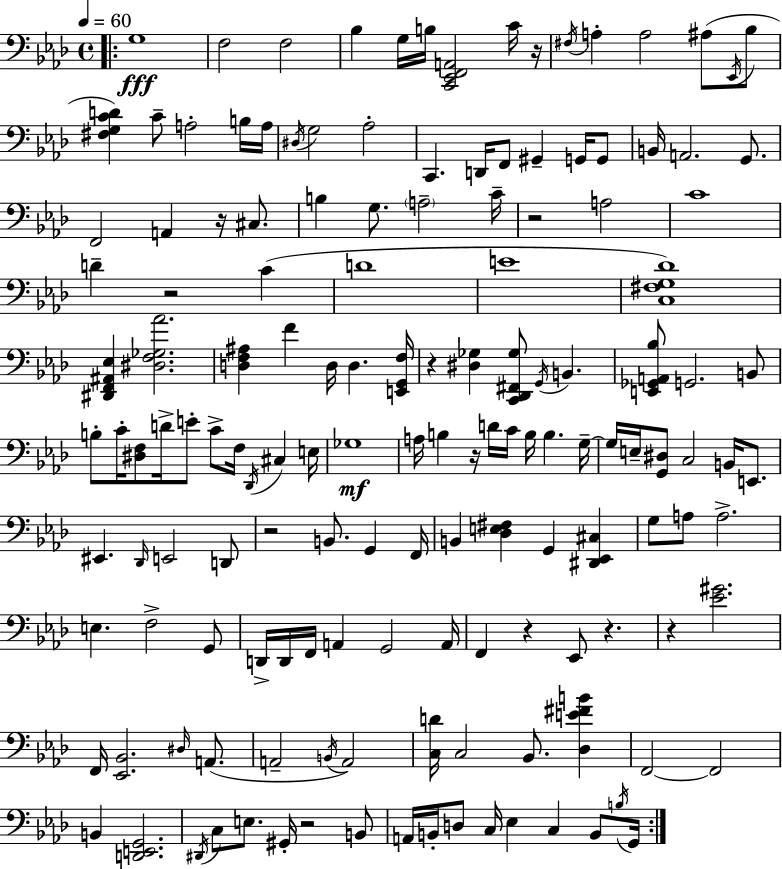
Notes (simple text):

G3/w F3/h F3/h Bb3/q G3/s B3/s [C2,Eb2,F2,A2]/h C4/s R/s {F#3/s} A3/q A3/h A#3/e {Eb2/s} Bb3/e [F#3,G3,C4,D4]/q C4/e A3/h B3/s A3/s {D#3/s} G3/h Ab3/h C2/q. D2/s F2/e G#2/q G2/s G2/e B2/s A2/h. G2/e. F2/h A2/q R/s C#3/e. B3/q G3/e. A3/h C4/s R/h A3/h C4/w D4/q R/h C4/q D4/w E4/w [C3,F#3,G3,Db4]/w [D#2,F2,A#2,Eb3]/q [D#3,F3,Gb3,Ab4]/h. [D3,F3,A#3]/q F4/q D3/s D3/q. [E2,G2,F3]/s R/q [D#3,Gb3]/q [C2,Db2,F#2,Gb3]/e {G2/s} B2/q. [E2,Gb2,A2,Bb3]/e G2/h. B2/e B3/e C4/s [D#3,F3]/e D4/s E4/e C4/e F3/s {Db2/s} C#3/q E3/s Gb3/w A3/s B3/q R/s D4/s C4/s B3/s B3/q. G3/s G3/s E3/s [G2,D#3]/e C3/h B2/s E2/e. E#2/q. {Db2/s} E2/h D2/e R/h B2/e. G2/q F2/s B2/q [Db3,E3,F#3]/q G2/q [D#2,Eb2,C#3]/q G3/e A3/e A3/h. E3/q. F3/h G2/e D2/s D2/s F2/s A2/q G2/h A2/s F2/q R/q Eb2/e R/q. R/q [Eb4,G#4]/h. F2/s [Eb2,Bb2]/h. {D#3/s} A2/e. A2/h {B2/s} A2/h [C3,D4]/s C3/h Bb2/e. [Db3,E4,F#4,B4]/q F2/h F2/h B2/q [D2,E2,G2]/h. {D#2/s} C3/e E3/e. G#2/s R/h B2/e A2/s B2/s D3/e C3/s Eb3/q C3/q B2/e {B3/s} G2/s